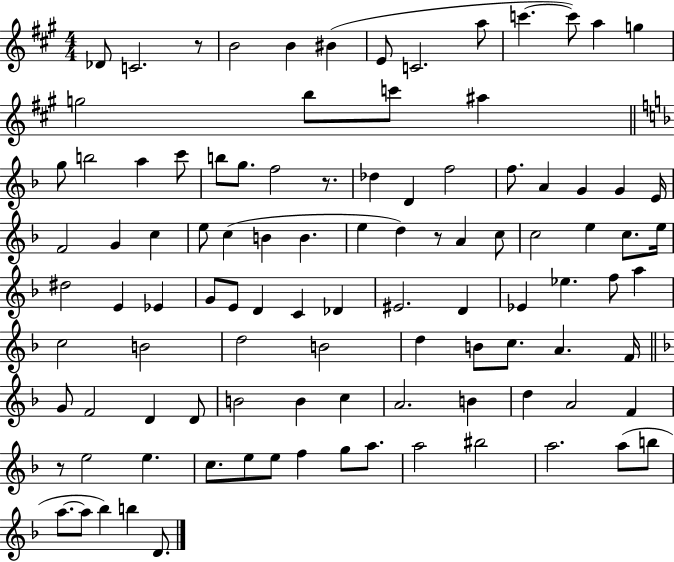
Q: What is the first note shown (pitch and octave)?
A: Db4